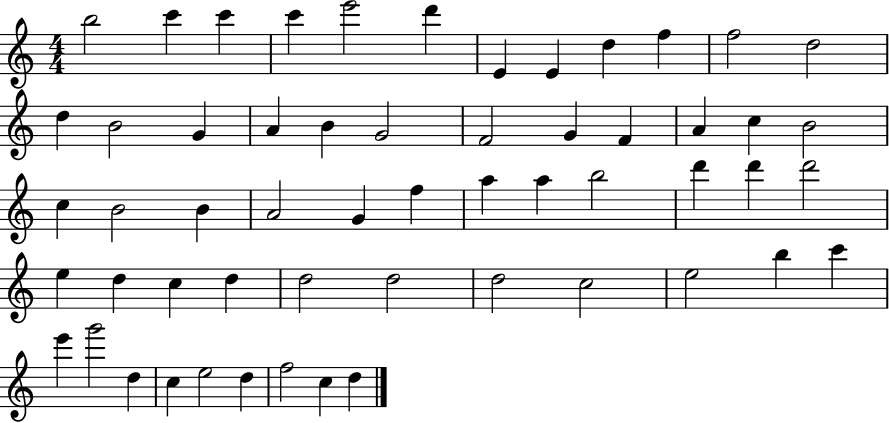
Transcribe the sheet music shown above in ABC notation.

X:1
T:
M:4/4
L:1/8
K:C
b4 c'2 c'2 | c'2 e'4 d'2 | E2 E2 d2 f2 | f4 d4 |
d2 B4 G2 | A2 B2 G4 | F4 G2 F2 | A2 c2 B4 |
c2 B4 B2 | A4 G2 f2 | a2 a2 b4 | d'2 d'2 d'4 |
e2 d2 c2 d2 | d4 d4 | d4 c4 | e4 b2 c'2 |
e'2 g'4 d2 | c2 e4 d2 | f4 c2 d2 |]